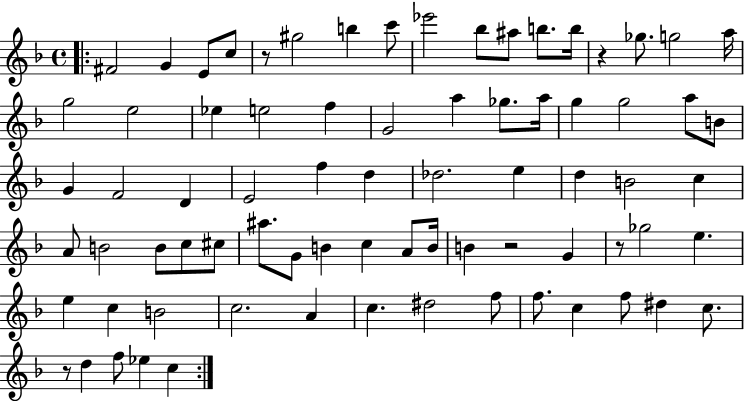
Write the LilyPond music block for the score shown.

{
  \clef treble
  \time 4/4
  \defaultTimeSignature
  \key f \major
  \repeat volta 2 { \bar ".|:" fis'2 g'4 e'8 c''8 | r8 gis''2 b''4 c'''8 | ees'''2 bes''8 ais''8 b''8. b''16 | r4 ges''8. g''2 a''16 | \break g''2 e''2 | ees''4 e''2 f''4 | g'2 a''4 ges''8. a''16 | g''4 g''2 a''8 b'8 | \break g'4 f'2 d'4 | e'2 f''4 d''4 | des''2. e''4 | d''4 b'2 c''4 | \break a'8 b'2 b'8 c''8 cis''8 | ais''8. g'8 b'4 c''4 a'8 b'16 | b'4 r2 g'4 | r8 ges''2 e''4. | \break e''4 c''4 b'2 | c''2. a'4 | c''4. dis''2 f''8 | f''8. c''4 f''8 dis''4 c''8. | \break r8 d''4 f''8 ees''4 c''4 | }
}